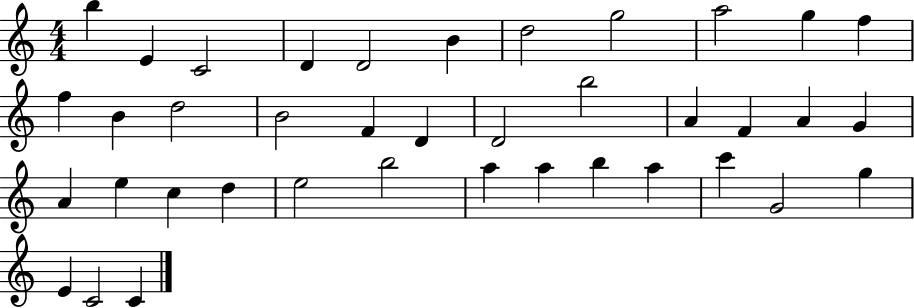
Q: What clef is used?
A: treble